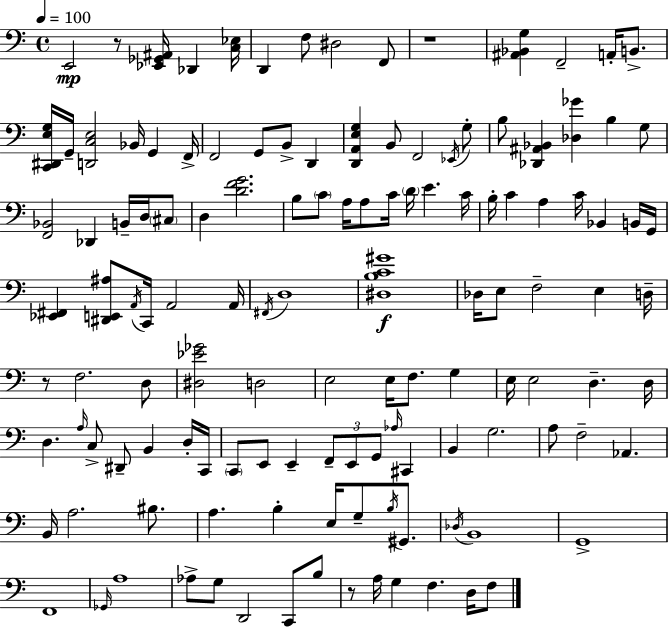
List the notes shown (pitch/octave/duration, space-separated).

E2/h R/e [Eb2,Gb2,A#2]/s Db2/q [C3,Eb3]/s D2/q F3/e D#3/h F2/e R/w [A#2,Bb2,G3]/q F2/h A2/s B2/e. [C2,D#2,E3,G3]/s G2/s [D2,C3,E3]/h Bb2/s G2/q F2/s F2/h G2/e B2/e D2/q [D2,A2,E3,G3]/q B2/e F2/h {Eb2/s} G3/e B3/e [Db2,A#2,Bb2]/q [Db3,Gb4]/q B3/q G3/e [F2,Bb2]/h Db2/q B2/s D3/s C#3/e D3/q [D4,F4,G4]/h. B3/e C4/e A3/s A3/e C4/s D4/s E4/q. C4/s B3/s C4/q A3/q C4/s Bb2/q B2/s G2/s [Eb2,F#2]/q [D#2,E2,A#3]/e {A2/s} C2/s A2/h A2/s {F#2/s} D3/w [D#3,B3,C4,G#4]/w Db3/s E3/e F3/h E3/q D3/s R/e F3/h. D3/e [D#3,Eb4,Gb4]/h D3/h E3/h E3/s F3/e. G3/q E3/s E3/h D3/q. D3/s D3/q. {A3/s} C3/e D#2/e B2/q D3/s C2/s C2/e E2/e E2/q 3(F2/e E2/e G2/e) {Ab3/s} C#2/q B2/q G3/h. A3/e F3/h Ab2/q. B2/s A3/h. B#3/e. A3/q. B3/q E3/s G3/e {B3/s} G#2/e. {Db3/s} B2/w G2/w F2/w {Gb2/s} A3/w Ab3/e G3/e D2/h C2/e B3/e R/e A3/s G3/q F3/q. D3/s F3/e